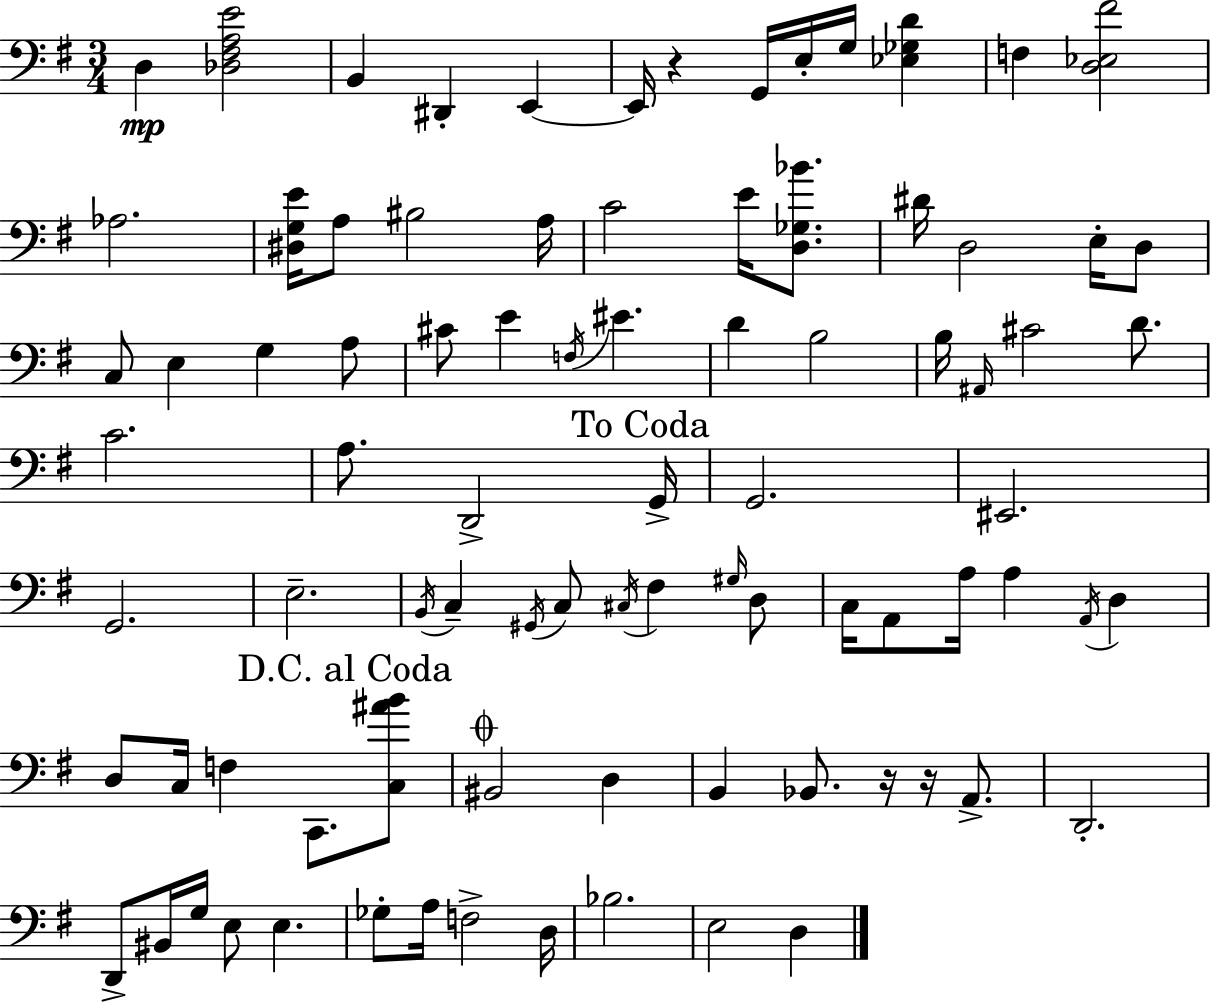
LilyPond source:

{
  \clef bass
  \numericTimeSignature
  \time 3/4
  \key e \minor
  d4\mp <des fis a e'>2 | b,4 dis,4-. e,4~ | e,16 r4 g,16 e16-. g16 <ees ges d'>4 | f4 <d ees fis'>2 | \break aes2. | <dis g e'>16 a8 bis2 a16 | c'2 e'16 <d ges bes'>8. | dis'16 d2 e16-. d8 | \break c8 e4 g4 a8 | cis'8 e'4 \acciaccatura { f16 } eis'4. | d'4 b2 | b16 \grace { ais,16 } cis'2 d'8. | \break c'2. | a8. d,2-> g,16-> | \once \override Score.RehearsalMark.break-visibility = #begin-of-line-invisible \once \override Score.RehearsalMark.self-alignment-X = #RIGHT \mark "To Coda" g,2. | eis,2. | \break g,2. | e2.-- | \acciaccatura { b,16 } c4-- \acciaccatura { gis,16 } c8 \acciaccatura { cis16 } fis4 \grace { gis16 } d8 | c16 a,8 a16 a4 \acciaccatura { a,16 } d4 | \break d8 c16 f4 c,8. <c ais' b'>8 | \once \override Score.RehearsalMark.break-visibility = #begin-of-line-invisible \once \override Score.RehearsalMark.self-alignment-X = #RIGHT \mark "D.C. al Coda" <>^\markup { \musicglyph "scripts.coda" } bis,2 d4 | b,4 bes,8. r16 r16 a,8.-> | d,2.-. | \break d,8-> bis,16 g16 e8 e4. | ges8-. a16 f2-> d16 | bes2. | e2 d4 | \break \bar "|."
}